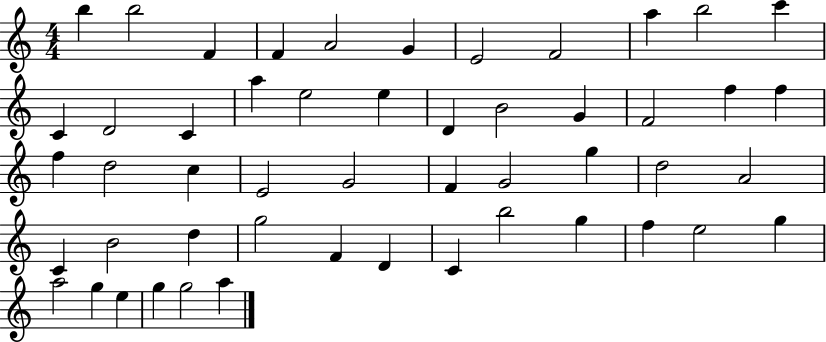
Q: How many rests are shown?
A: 0